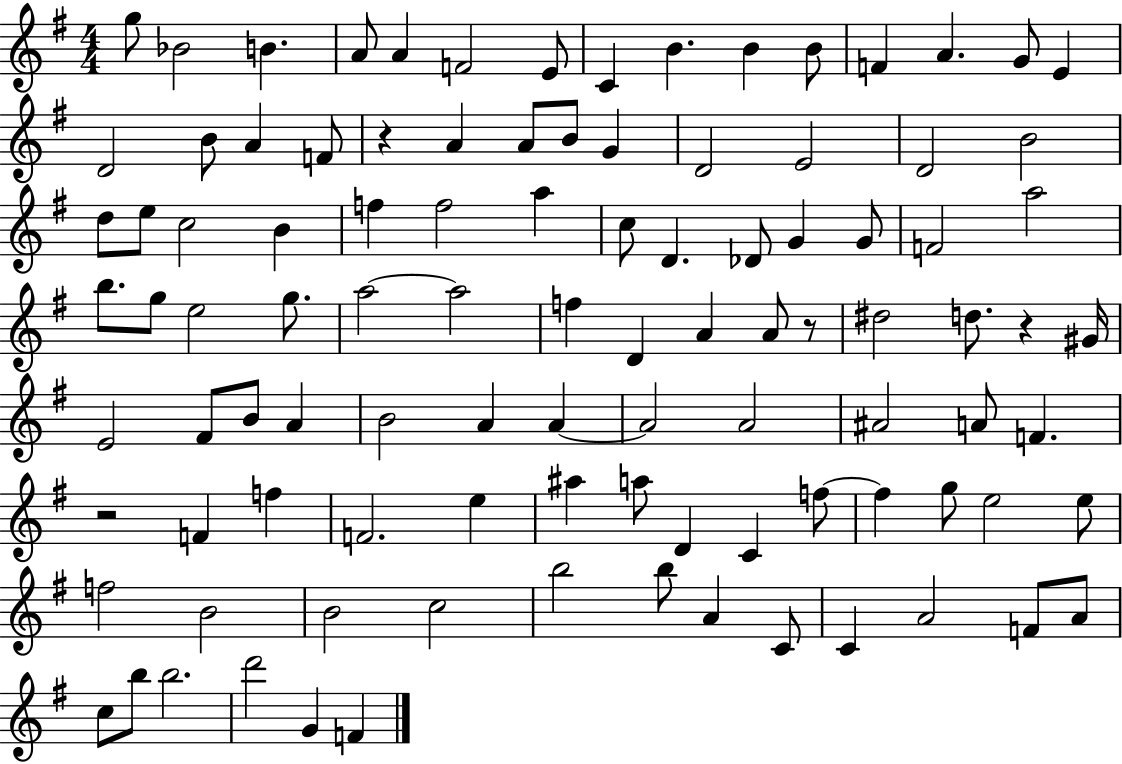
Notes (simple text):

G5/e Bb4/h B4/q. A4/e A4/q F4/h E4/e C4/q B4/q. B4/q B4/e F4/q A4/q. G4/e E4/q D4/h B4/e A4/q F4/e R/q A4/q A4/e B4/e G4/q D4/h E4/h D4/h B4/h D5/e E5/e C5/h B4/q F5/q F5/h A5/q C5/e D4/q. Db4/e G4/q G4/e F4/h A5/h B5/e. G5/e E5/h G5/e. A5/h A5/h F5/q D4/q A4/q A4/e R/e D#5/h D5/e. R/q G#4/s E4/h F#4/e B4/e A4/q B4/h A4/q A4/q A4/h A4/h A#4/h A4/e F4/q. R/h F4/q F5/q F4/h. E5/q A#5/q A5/e D4/q C4/q F5/e F5/q G5/e E5/h E5/e F5/h B4/h B4/h C5/h B5/h B5/e A4/q C4/e C4/q A4/h F4/e A4/e C5/e B5/e B5/h. D6/h G4/q F4/q